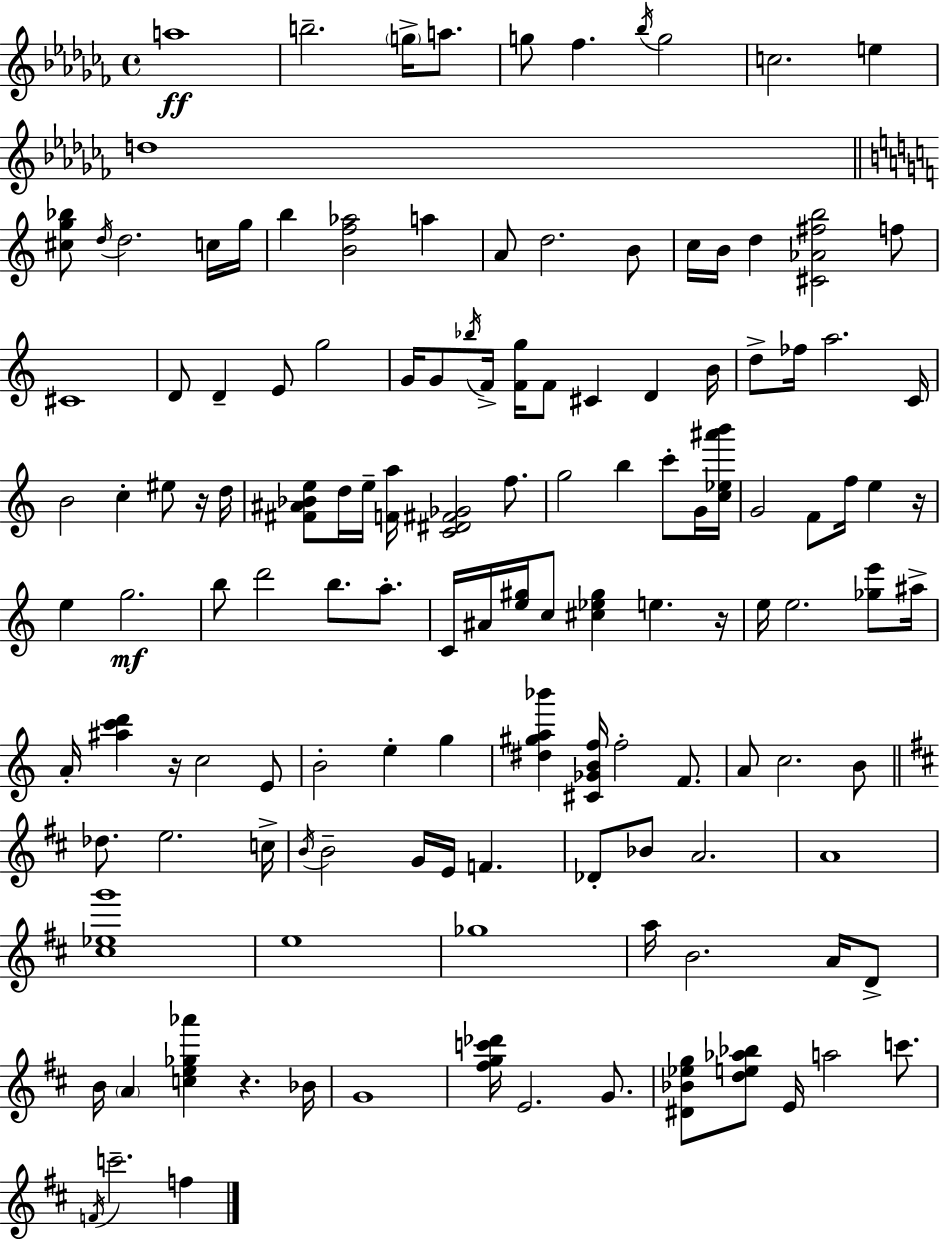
A5/w B5/h. G5/s A5/e. G5/e Fb5/q. {Bb5/s} G5/h C5/h. E5/q D5/w [C#5,G5,Bb5]/e {D5/s} D5/h. C5/s G5/s B5/q [B4,F5,Ab5]/h A5/q A4/e D5/h. B4/e C5/s B4/s D5/q [C#4,Ab4,F#5,B5]/h F5/e C#4/w D4/e D4/q E4/e G5/h G4/s G4/e {Bb5/s} F4/s [F4,G5]/s F4/e C#4/q D4/q B4/s D5/e Fb5/s A5/h. C4/s B4/h C5/q E#5/e R/s D5/s [F#4,A#4,Bb4,E5]/e D5/s E5/s [F4,A5]/s [C4,D#4,F#4,Gb4]/h F5/e. G5/h B5/q C6/e G4/s [C5,Eb5,A#6,B6]/s G4/h F4/e F5/s E5/q R/s E5/q G5/h. B5/e D6/h B5/e. A5/e. C4/s A#4/s [E5,G#5]/s C5/e [C#5,Eb5,G#5]/q E5/q. R/s E5/s E5/h. [Gb5,E6]/e A#5/s A4/s [A#5,C6,D6]/q R/s C5/h E4/e B4/h E5/q G5/q [D#5,G#5,A5,Bb6]/q [C#4,Gb4,B4,F5]/s F5/h F4/e. A4/e C5/h. B4/e Db5/e. E5/h. C5/s {B4/s} B4/h G4/s E4/s F4/q. Db4/e Bb4/e A4/h. A4/w [C#5,Eb5,G6]/w E5/w Gb5/w A5/s B4/h. A4/s D4/e B4/s A4/q [C5,E5,Gb5,Ab6]/q R/q. Bb4/s G4/w [F#5,G5,C6,Db6]/s E4/h. G4/e. [D#4,Bb4,Eb5,G5]/e [D5,E5,Ab5,Bb5]/e E4/s A5/h C6/e. {F4/s} C6/h. F5/q